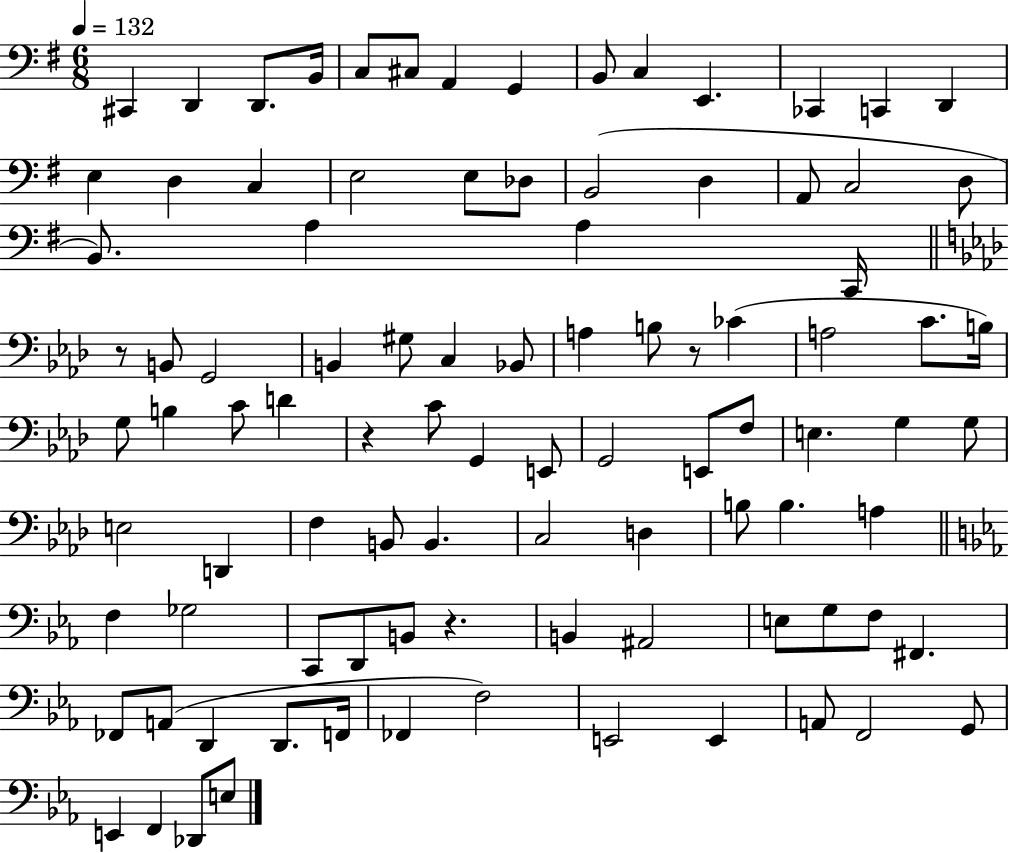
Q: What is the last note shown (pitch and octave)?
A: E3